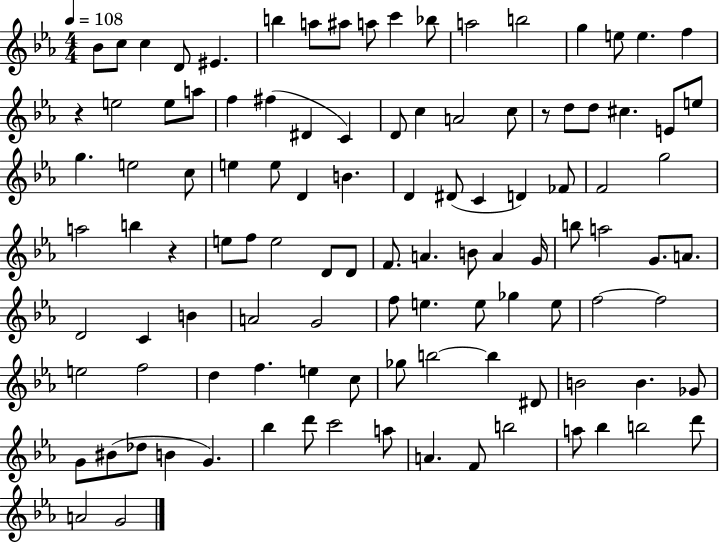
{
  \clef treble
  \numericTimeSignature
  \time 4/4
  \key ees \major
  \tempo 4 = 108
  bes'8 c''8 c''4 d'8 eis'4. | b''4 a''8 ais''8 a''8 c'''4 bes''8 | a''2 b''2 | g''4 e''8 e''4. f''4 | \break r4 e''2 e''8 a''8 | f''4 fis''4( dis'4 c'4) | d'8 c''4 a'2 c''8 | r8 d''8 d''8 cis''4. e'8 e''8 | \break g''4. e''2 c''8 | e''4 e''8 d'4 b'4. | d'4 dis'8( c'4 d'4) fes'8 | f'2 g''2 | \break a''2 b''4 r4 | e''8 f''8 e''2 d'8 d'8 | f'8. a'4. b'8 a'4 g'16 | b''8 a''2 g'8. a'8. | \break d'2 c'4 b'4 | a'2 g'2 | f''8 e''4. e''8 ges''4 e''8 | f''2~ f''2 | \break e''2 f''2 | d''4 f''4. e''4 c''8 | ges''8 b''2~ b''4 dis'8 | b'2 b'4. ges'8 | \break g'8 bis'8( des''8 b'4 g'4.) | bes''4 d'''8 c'''2 a''8 | a'4. f'8 b''2 | a''8 bes''4 b''2 d'''8 | \break a'2 g'2 | \bar "|."
}